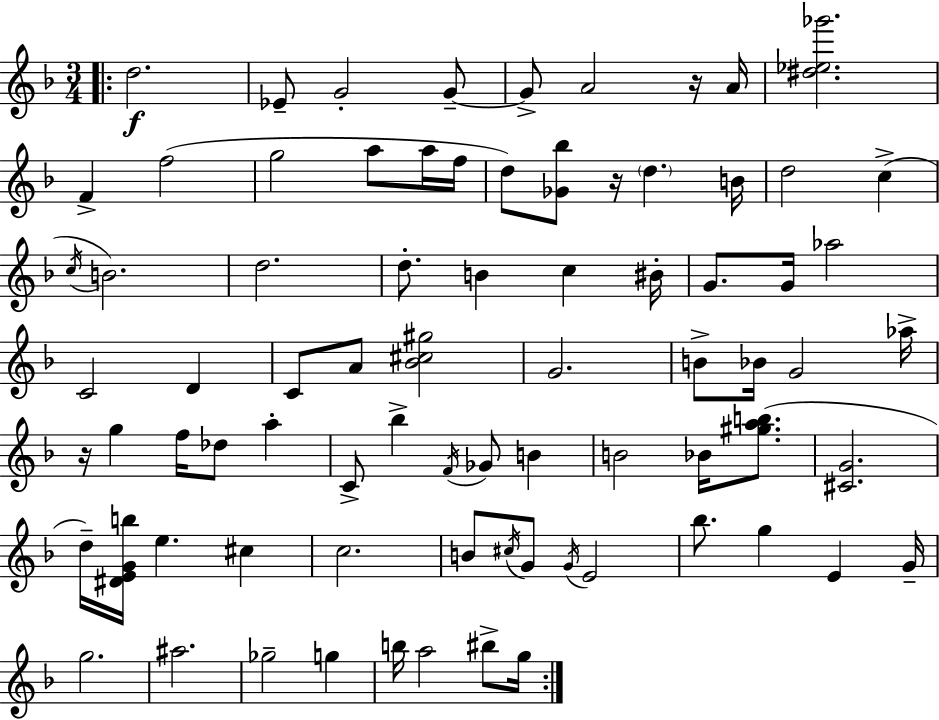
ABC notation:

X:1
T:
M:3/4
L:1/8
K:F
|: !f!d6 | !tenuto!_E .G4 !tenuto!G- | !accent!G A4 z/2 A/2 | [^d_e_g']6 |
!accent!F2 (f4 | g4 a a/2 f/2 | d) [_Gb] z/2 d3 =B/2 | d4 (!accent!c2 |
{/c/2} =B6) | d6 | .d3/2 =B2 c2 .^B/2 | G3/2 G/2 _a4 |
C4 D2 | C A [B^c^g]4 | G6 | !accent!=B _B/2 G4 !accent!_a/2 |
z/2 g2 f/2 _d .a2 | !accent!C !accent!b2 {/F/2} _G =B2 | =B4 _B/2 ([^ga=b]3/2 | [^CG]6 |
!tenuto!d/2) [^DEG=b]/2 e3 ^c2 | c6 | =B {/^c/2} G {/G/2} E4 | b3/2 g2 E2 !tenuto!G/2 |
g6 | ^a6 | !tenuto!_g4 =g2 | =b/2 a4 !accent!^b g/2 :|